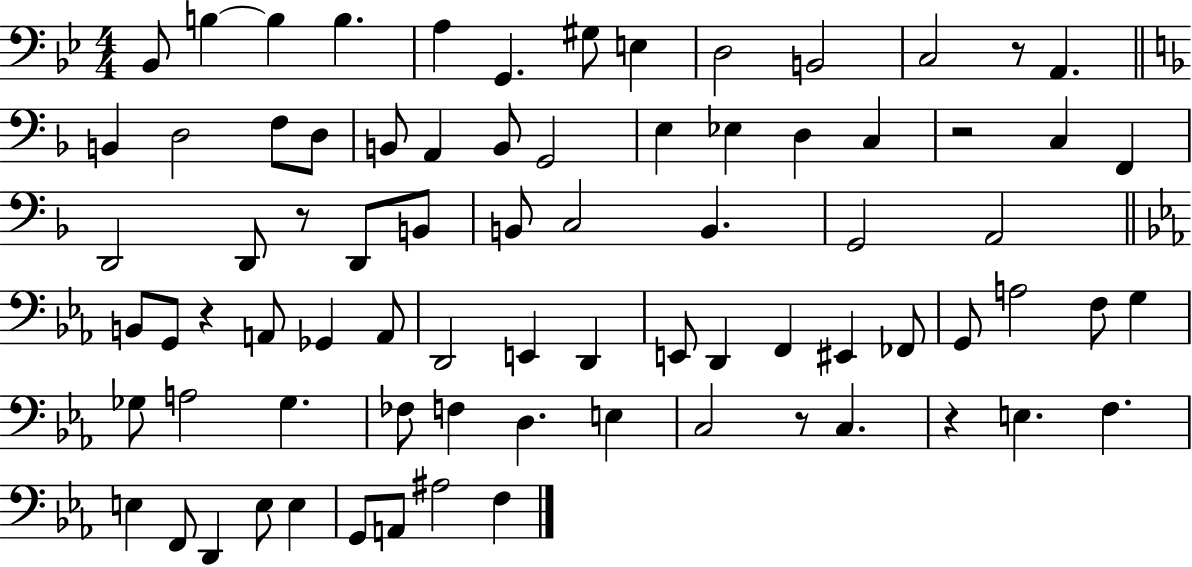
X:1
T:
M:4/4
L:1/8
K:Bb clef=bass
B,, =B,2- =B,2 =B,3 | A,2 G,,3 ^G, =E,2 | D,4 =B,,4 | C,4 z A,,3 ||
K:F clef=bass
=B,,2 D,4 F, D, | =B,, A,,2 =B,, G,,4 | E,2 _E,2 D,2 C,2 | z4 C,2 F,,2 |
D,,4 D,, z D,, =B,, | =B,, C,4 =B,,3 | G,,4 A,,4 ||
K:Eb clef=bass
=B,, G,, z2 =A,, _G,,2 =A,, | D,,4 =E,,2 D,,2 | =E,, D,,2 F,,2 ^E,,2 _F,, | G,, =A,4 F, G,2 |
_G, =A,4 _G,3 | _F, =F,2 D,3 =E,2 | C,4 z C,3 | z2 =E,3 F,3 |
=E,2 F,, D,,2 =E, =E,2 | G,, =A,, ^A,4 F,2 |]